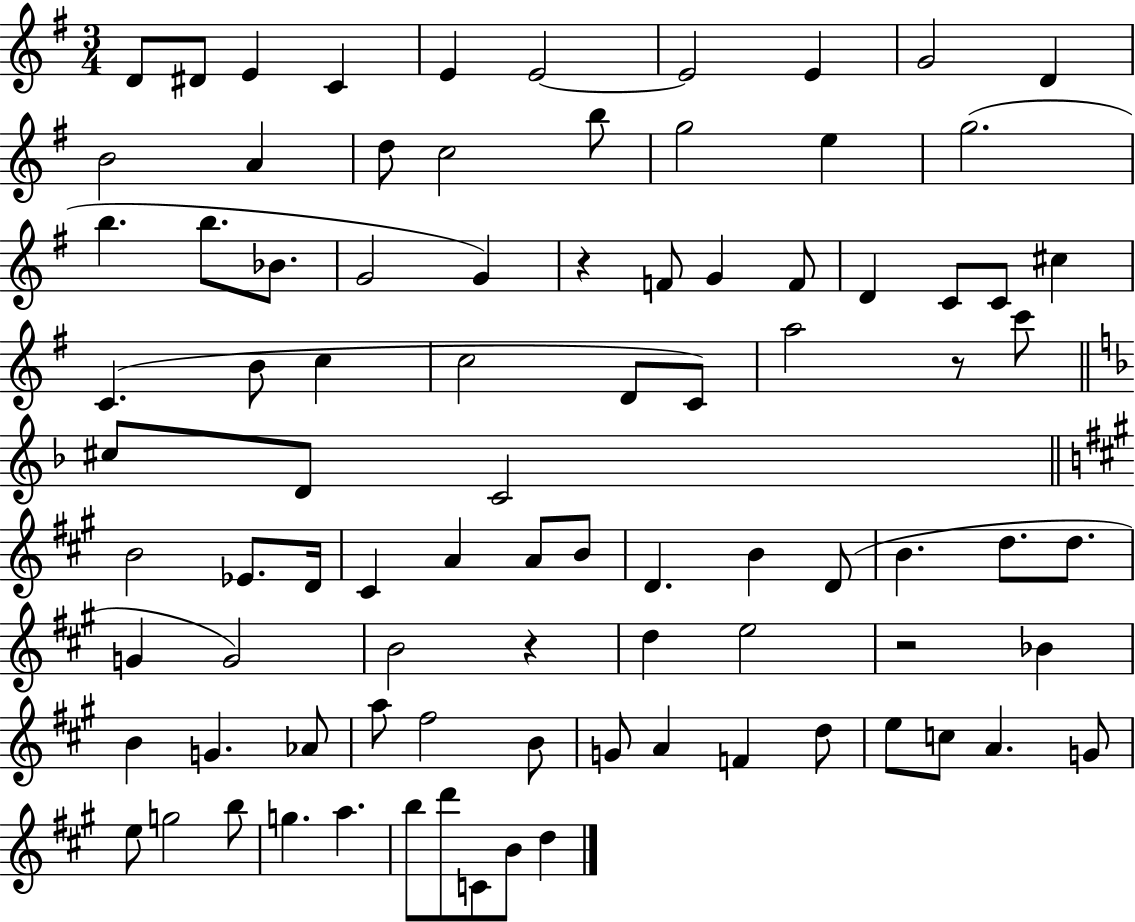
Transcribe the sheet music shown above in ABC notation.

X:1
T:
M:3/4
L:1/8
K:G
D ^D E2 C2 | E2 E4- | E4 E2 | G4 D2 |
B4 A2 | d c4 b | g4 e2 | (g6 |
b3 b3/2 _B3/2 | G4 G2) | z2 =F G2 =F | D2 C C ^c2 |
(C3 B c2 | c4 D C) | a4 z c' ||
K:F
^c D =C4 ||
K:A
B4 _E3/2 D/2 | C2 A2 A B | D3 B2 (D | B3 d3/2 d3/2 |
=G2 =G4) | B4 z2 | d2 e4 | z4 _B2 |
B2 =G3 _A | a f4 B | =G A2 =F2 d | e =c A3 =G |
e =g4 b | =g3 a3 | b d' =C B d2 |]